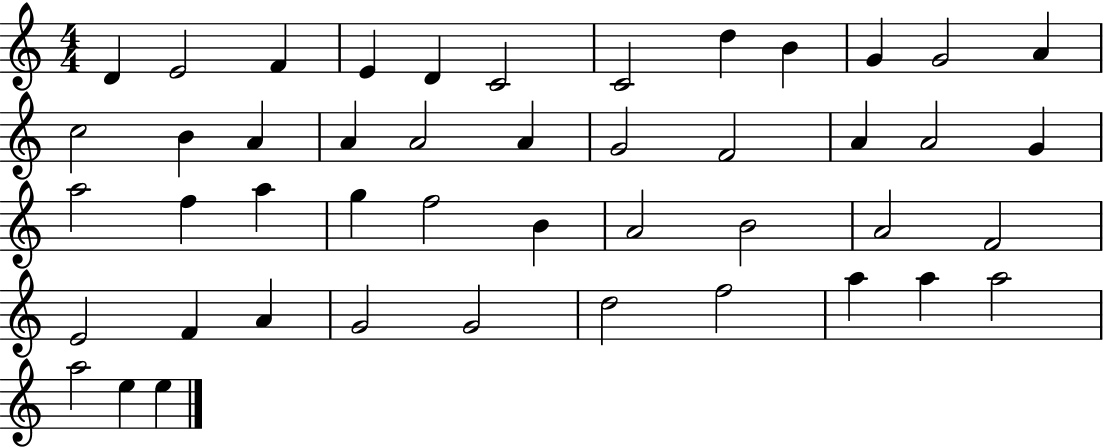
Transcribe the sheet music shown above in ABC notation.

X:1
T:
M:4/4
L:1/8
K:C
D2 E4 F2 | E2 D2 C4 | C4 d2 B2 | G2 G4 A2 |
c4 B2 A2 | A2 A4 A2 | G4 F4 | A2 A4 G2 |
a4 f2 a2 | g2 f4 B2 | A4 B4 | A4 F4 |
E4 F2 A2 | G4 G4 | d4 f4 | a2 a2 a4 |
a4 e2 e2 |]